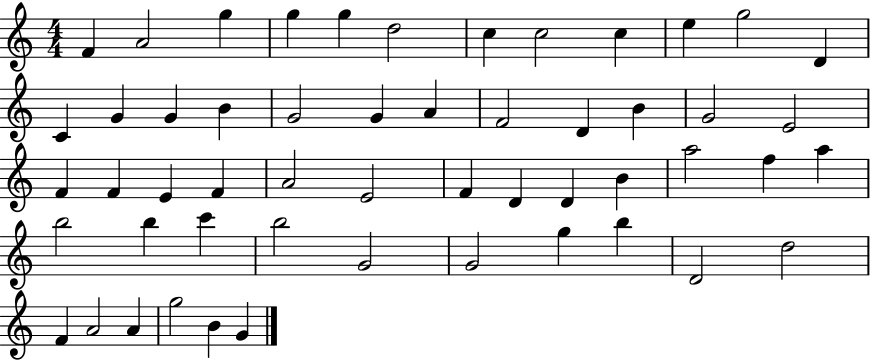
F4/q A4/h G5/q G5/q G5/q D5/h C5/q C5/h C5/q E5/q G5/h D4/q C4/q G4/q G4/q B4/q G4/h G4/q A4/q F4/h D4/q B4/q G4/h E4/h F4/q F4/q E4/q F4/q A4/h E4/h F4/q D4/q D4/q B4/q A5/h F5/q A5/q B5/h B5/q C6/q B5/h G4/h G4/h G5/q B5/q D4/h D5/h F4/q A4/h A4/q G5/h B4/q G4/q